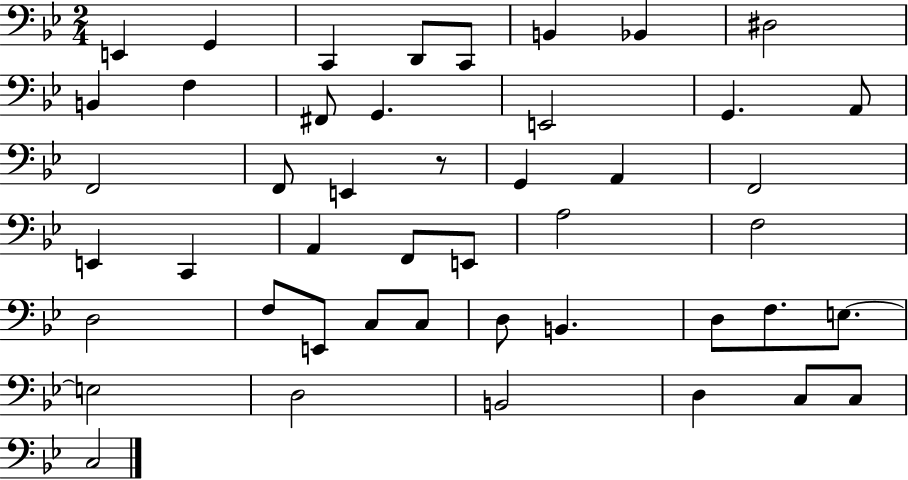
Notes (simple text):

E2/q G2/q C2/q D2/e C2/e B2/q Bb2/q D#3/h B2/q F3/q F#2/e G2/q. E2/h G2/q. A2/e F2/h F2/e E2/q R/e G2/q A2/q F2/h E2/q C2/q A2/q F2/e E2/e A3/h F3/h D3/h F3/e E2/e C3/e C3/e D3/e B2/q. D3/e F3/e. E3/e. E3/h D3/h B2/h D3/q C3/e C3/e C3/h